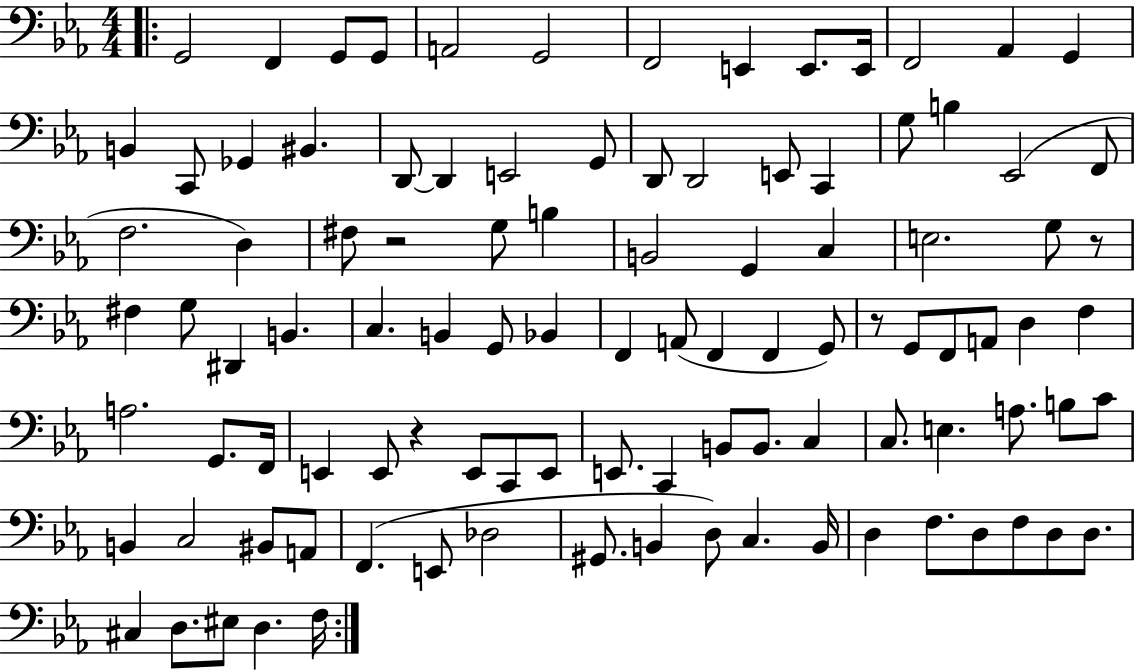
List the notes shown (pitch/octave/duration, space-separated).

G2/h F2/q G2/e G2/e A2/h G2/h F2/h E2/q E2/e. E2/s F2/h Ab2/q G2/q B2/q C2/e Gb2/q B#2/q. D2/e D2/q E2/h G2/e D2/e D2/h E2/e C2/q G3/e B3/q Eb2/h F2/e F3/h. D3/q F#3/e R/h G3/e B3/q B2/h G2/q C3/q E3/h. G3/e R/e F#3/q G3/e D#2/q B2/q. C3/q. B2/q G2/e Bb2/q F2/q A2/e F2/q F2/q G2/e R/e G2/e F2/e A2/e D3/q F3/q A3/h. G2/e. F2/s E2/q E2/e R/q E2/e C2/e E2/e E2/e. C2/q B2/e B2/e. C3/q C3/e. E3/q. A3/e. B3/e C4/e B2/q C3/h B#2/e A2/e F2/q. E2/e Db3/h G#2/e. B2/q D3/e C3/q. B2/s D3/q F3/e. D3/e F3/e D3/e D3/e. C#3/q D3/e. E#3/e D3/q. F3/s